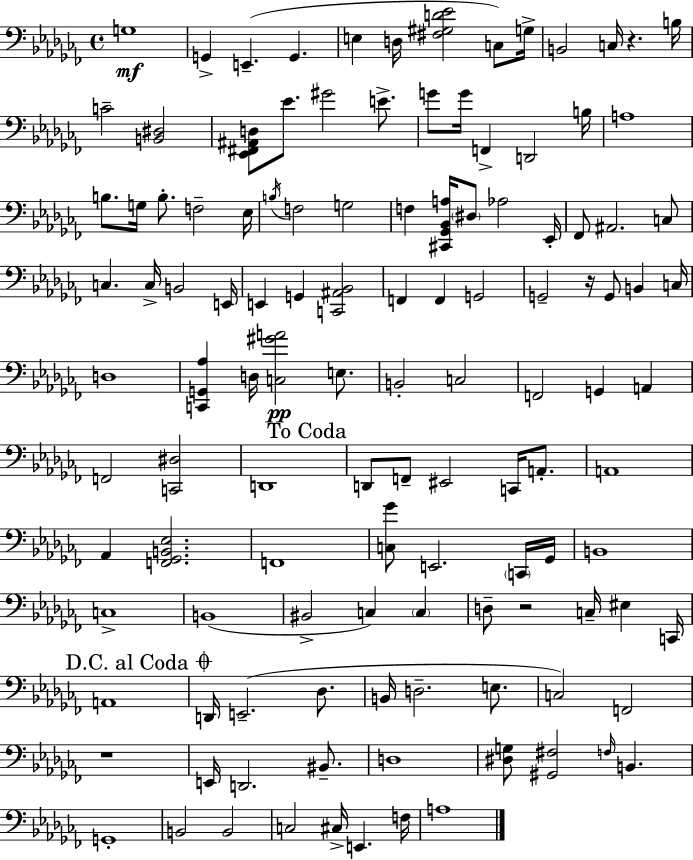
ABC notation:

X:1
T:
M:C
L:1/8
K:Abm clef=bass
!mf!=G,8 | !accent!=G,,2 (!tenuto!=E,,3 =G,,3 | =E,2 =D,/2 [^F,^G,=D_E]4 =C,) !accent!=G,/2 | =B,,4 =C,/2 z3 =B,/2 |
!tenuto!=C4 [=B,,^D,]4 | [E,,^F,,^A,,=D,] E3/2 ^G4 !accent!=E3/2 | =G =G/2 !accent!=F,,2 =D,,4 =B,/2 | =A,8 |
=B,3/2 =G,/2 .=B,3/2 !tenuto!=F,4 E,/2 | {/=B,/2} =F,4 =G,4 | =F,2 [^C,,G,,B,,=A,]/2 ^D, _A,4 .E,,/2 | F,, ^A,,6 =C, |
=C,3 !accent!=C,/2 =B,,4 =E,,/2 | =E,,2 =G,,2 [=C,,^A,,B,,]4 | =F,,2 =F,,2 =G,,4 | !tenuto!=G,,4 z/2 =G,, =B,,2 =C,/2 |
=D,8 | [=C,,=G,,A,]2 =D,/2 !pp![=C,^G=A]4 =E,3/2 | .=B,,4 =C,4 | =F,,4 =G,,2 =A,,2 |
=F,,4 [=C,,^D,]4 | =D,,8 "^To Coda"| =D,, !tenuto!=F,, ^E,,4 =C,,/2 .=A,,3/2 | =A,,8 |
A,,2 [=F,,G,,=B,,E,]6 | =F,,8 | [=C,G] =E,,6 =C,,/2 G,,/2 | =B,,8 |
!accent!=C,8 | (=B,,8 | !accent!^B,,4 =C,2) =C,2 | !tenuto!=D, z4 !tenuto!=C,/2 ^E,2 =C,,/2 |
=A,,8 "^D.C. al Coda"| !coda!=D,,/2 (!tenuto!=E,,6 _D,3/2 | =B,,/2 !tenuto!=D,6 =E,3/2 | =C,4) =F,,4 |
z8 | =E,,/2 =D,,6 !tenuto!^B,,3/2 | =D,8 | [^D,=G,] [^G,,^F,]4 {=F,/2} =B,,3 |
.=G,,8 | =B,,4 =B,,4 | =C,4 !accent!^C,/2 =E,,3 =F,/2 | =A,8 |]